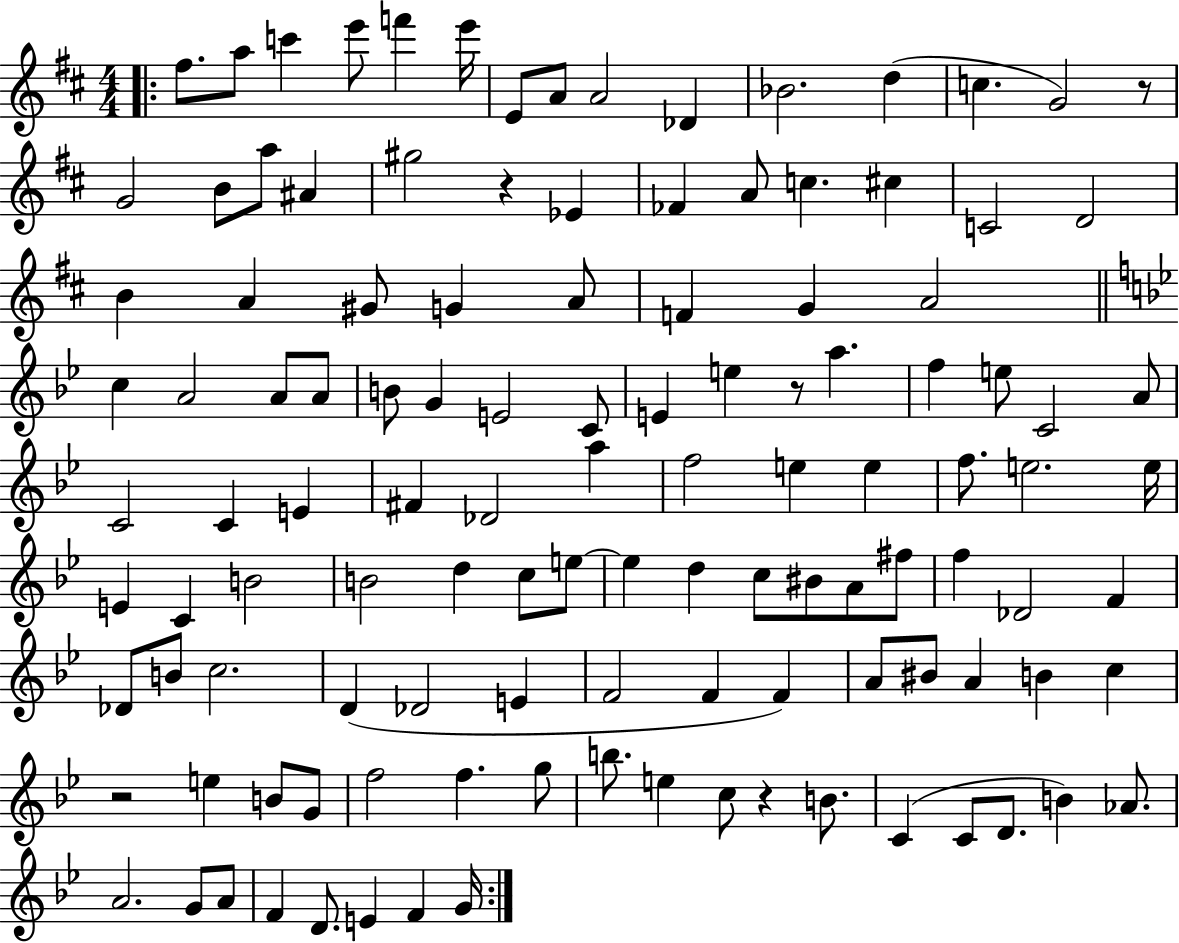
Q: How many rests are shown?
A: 5